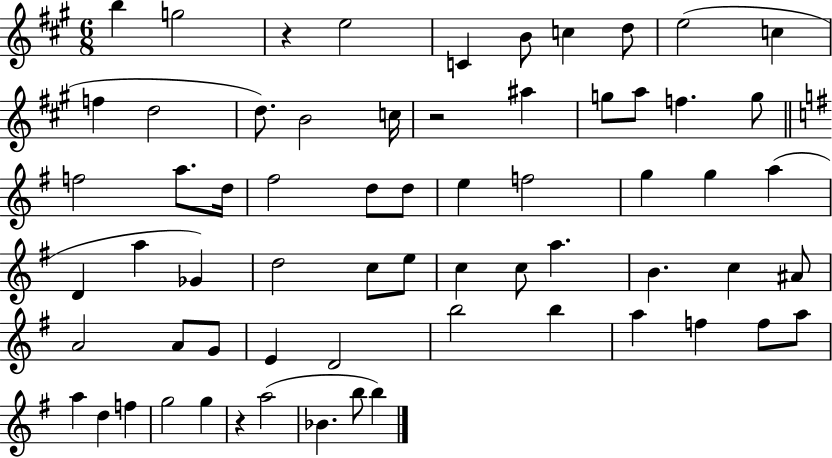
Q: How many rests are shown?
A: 3